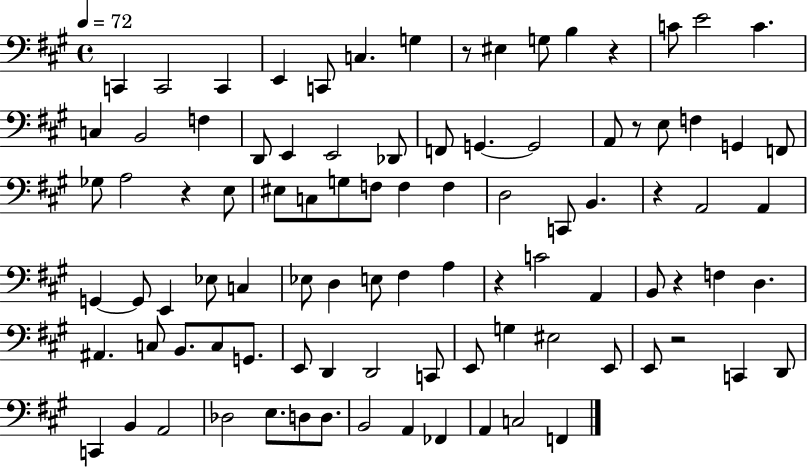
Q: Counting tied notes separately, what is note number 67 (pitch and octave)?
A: E2